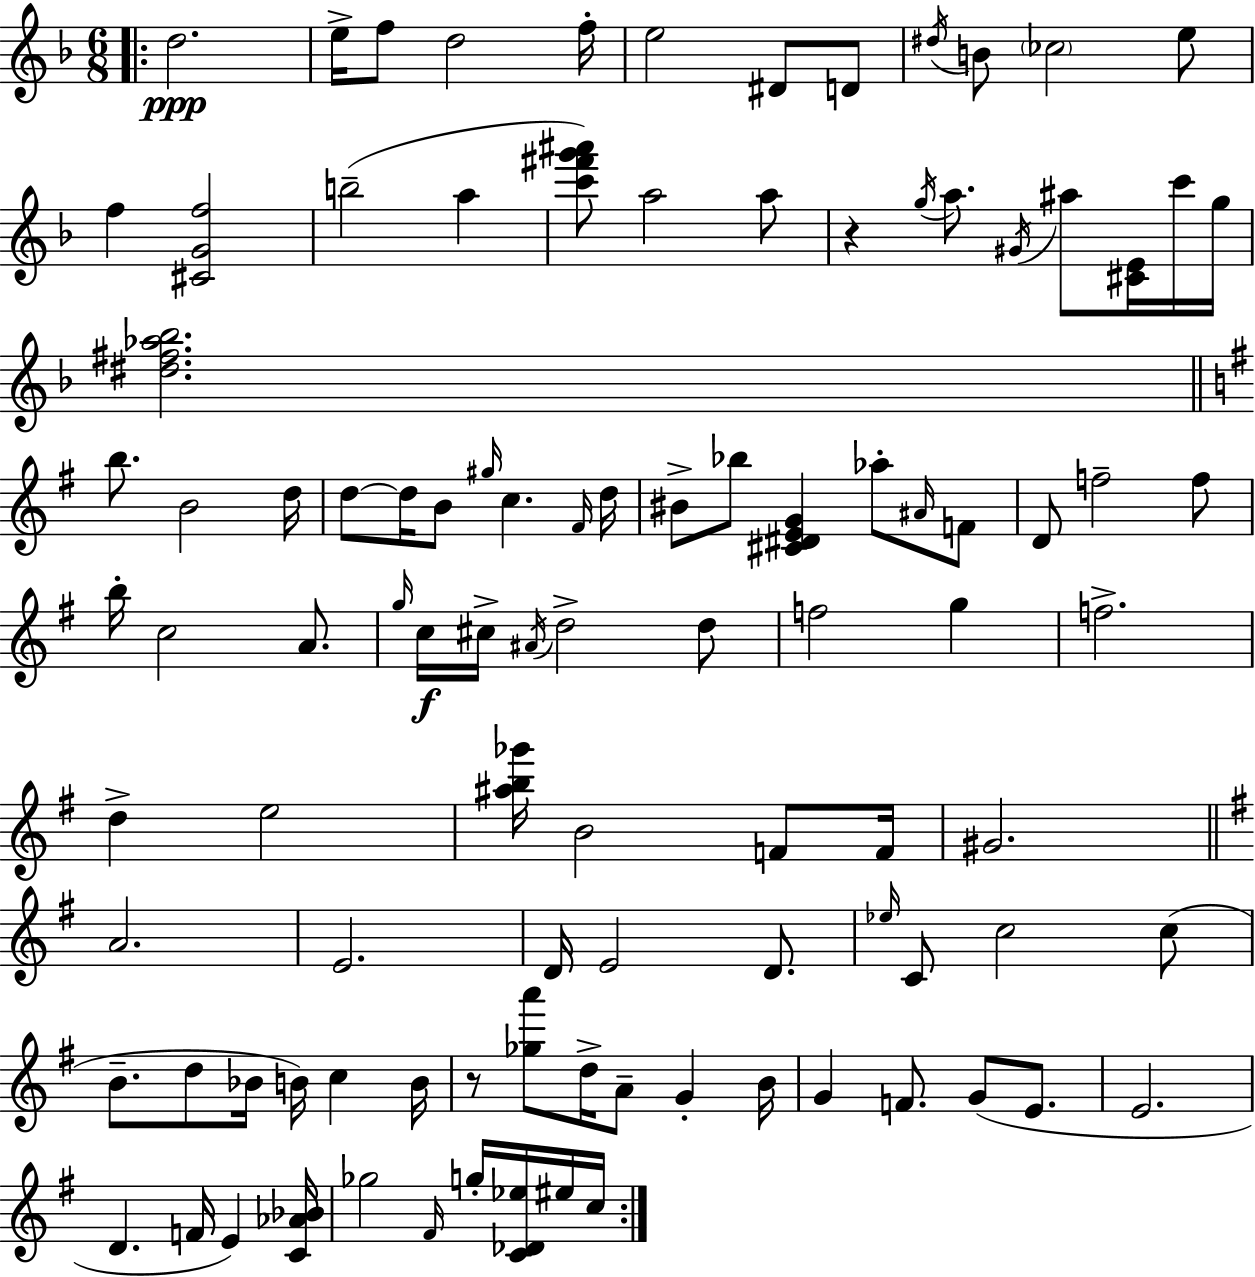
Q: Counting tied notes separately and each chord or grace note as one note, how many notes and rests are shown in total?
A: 102